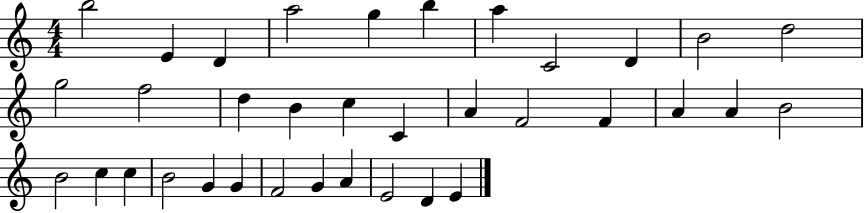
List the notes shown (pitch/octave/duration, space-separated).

B5/h E4/q D4/q A5/h G5/q B5/q A5/q C4/h D4/q B4/h D5/h G5/h F5/h D5/q B4/q C5/q C4/q A4/q F4/h F4/q A4/q A4/q B4/h B4/h C5/q C5/q B4/h G4/q G4/q F4/h G4/q A4/q E4/h D4/q E4/q